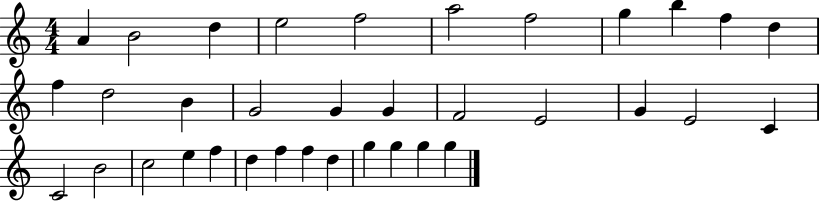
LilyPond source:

{
  \clef treble
  \numericTimeSignature
  \time 4/4
  \key c \major
  a'4 b'2 d''4 | e''2 f''2 | a''2 f''2 | g''4 b''4 f''4 d''4 | \break f''4 d''2 b'4 | g'2 g'4 g'4 | f'2 e'2 | g'4 e'2 c'4 | \break c'2 b'2 | c''2 e''4 f''4 | d''4 f''4 f''4 d''4 | g''4 g''4 g''4 g''4 | \break \bar "|."
}